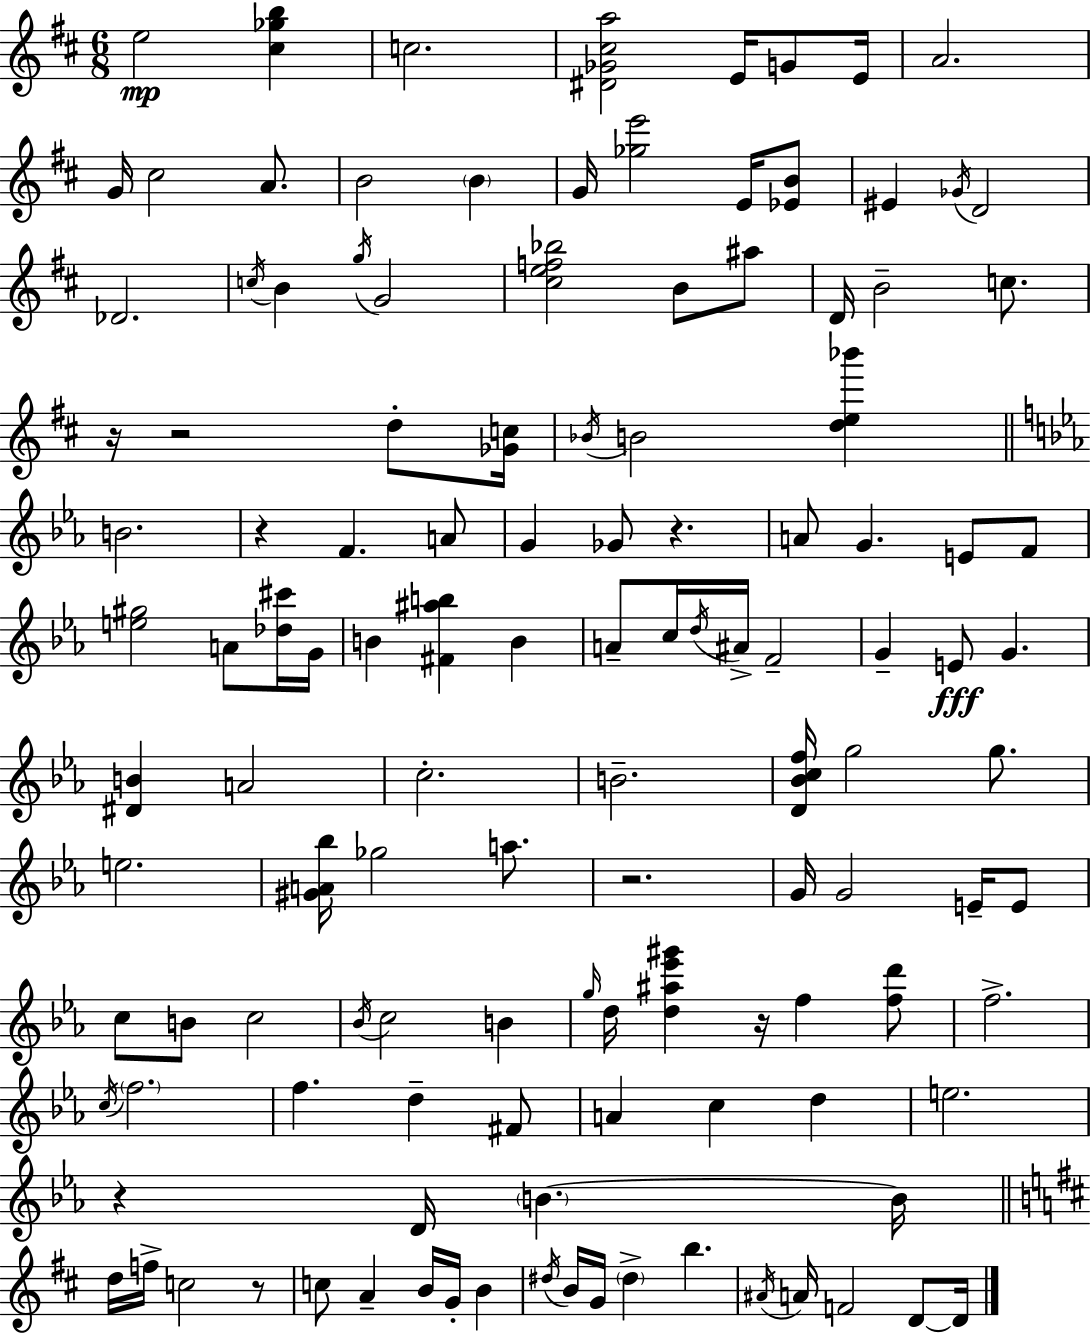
E5/h [C#5,Gb5,B5]/q C5/h. [D#4,Gb4,C#5,A5]/h E4/s G4/e E4/s A4/h. G4/s C#5/h A4/e. B4/h B4/q G4/s [Gb5,E6]/h E4/s [Eb4,B4]/e E#4/q {Gb4/s} D4/h Db4/h. {C5/s} B4/q {G5/s} G4/h [C#5,E5,F5,Bb5]/h B4/e A#5/e D4/s B4/h C5/e. R/s R/h D5/e [Gb4,C5]/s {Bb4/s} B4/h [D5,E5,Bb6]/q B4/h. R/q F4/q. A4/e G4/q Gb4/e R/q. A4/e G4/q. E4/e F4/e [E5,G#5]/h A4/e [Db5,C#6]/s G4/s B4/q [F#4,A#5,B5]/q B4/q A4/e C5/s {D5/s} A#4/s F4/h G4/q E4/e G4/q. [D#4,B4]/q A4/h C5/h. B4/h. [D4,Bb4,C5,F5]/s G5/h G5/e. E5/h. [G#4,A4,Bb5]/s Gb5/h A5/e. R/h. G4/s G4/h E4/s E4/e C5/e B4/e C5/h {Bb4/s} C5/h B4/q {G5/s} D5/s [D5,A#5,Eb6,G#6]/q R/s F5/q [F5,D6]/e F5/h. {C5/s} F5/h. F5/q. D5/q F#4/e A4/q C5/q D5/q E5/h. R/q D4/s B4/q. B4/s D5/s F5/s C5/h R/e C5/e A4/q B4/s G4/s B4/q {D#5/s} B4/s G4/s D#5/q B5/q. {A#4/s} A4/s F4/h D4/e D4/s